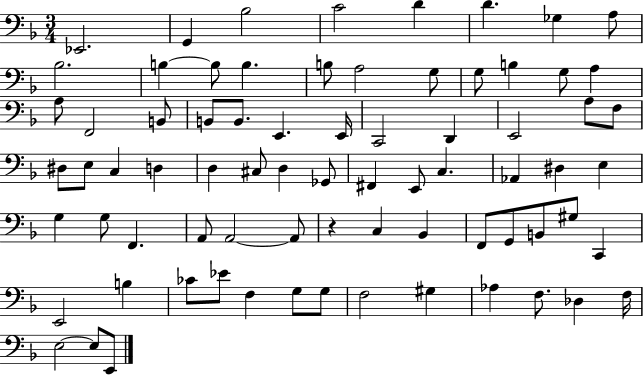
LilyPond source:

{
  \clef bass
  \numericTimeSignature
  \time 3/4
  \key f \major
  ees,2. | g,4 bes2 | c'2 d'4 | d'4. ges4 a8 | \break bes2. | b4~ b8 b4. | b8 a2 g8 | g8 b4 g8 a4 | \break a8 f,2 b,8 | b,8 b,8. e,4. e,16 | c,2 d,4 | e,2 a8 f8 | \break dis8 e8 c4 d4 | d4 cis8 d4 ges,8 | fis,4 e,8 c4. | aes,4 dis4 e4 | \break g4 g8 f,4. | a,8 a,2~ a,8 | r4 c4 bes,4 | f,8 g,8 b,8 gis8 c,4 | \break e,2 b4 | ces'8 ees'8 f4 g8 g8 | f2 gis4 | aes4 f8. des4 f16 | \break e2~ e8 e,8 | \bar "|."
}